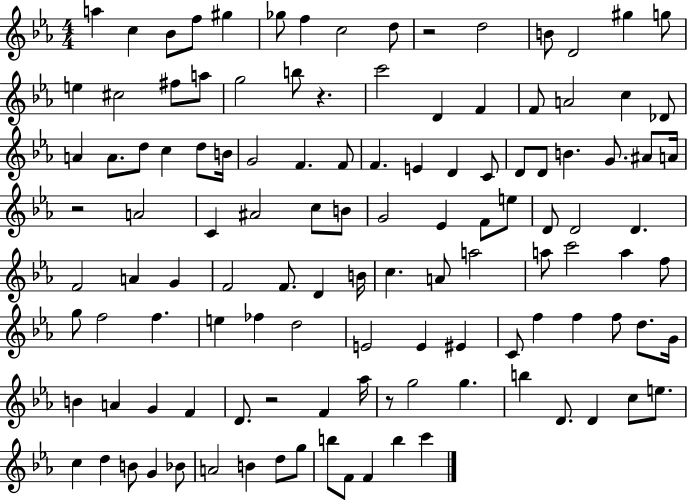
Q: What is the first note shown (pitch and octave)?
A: A5